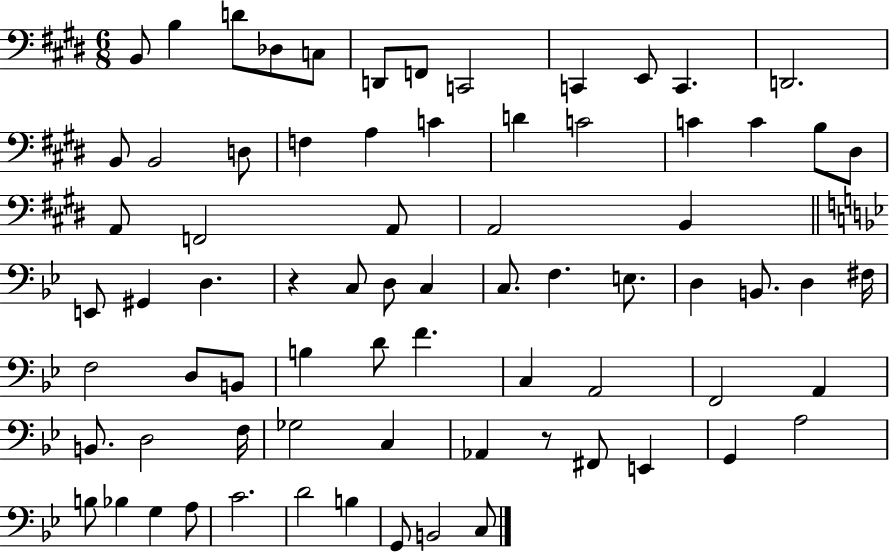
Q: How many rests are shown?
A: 2